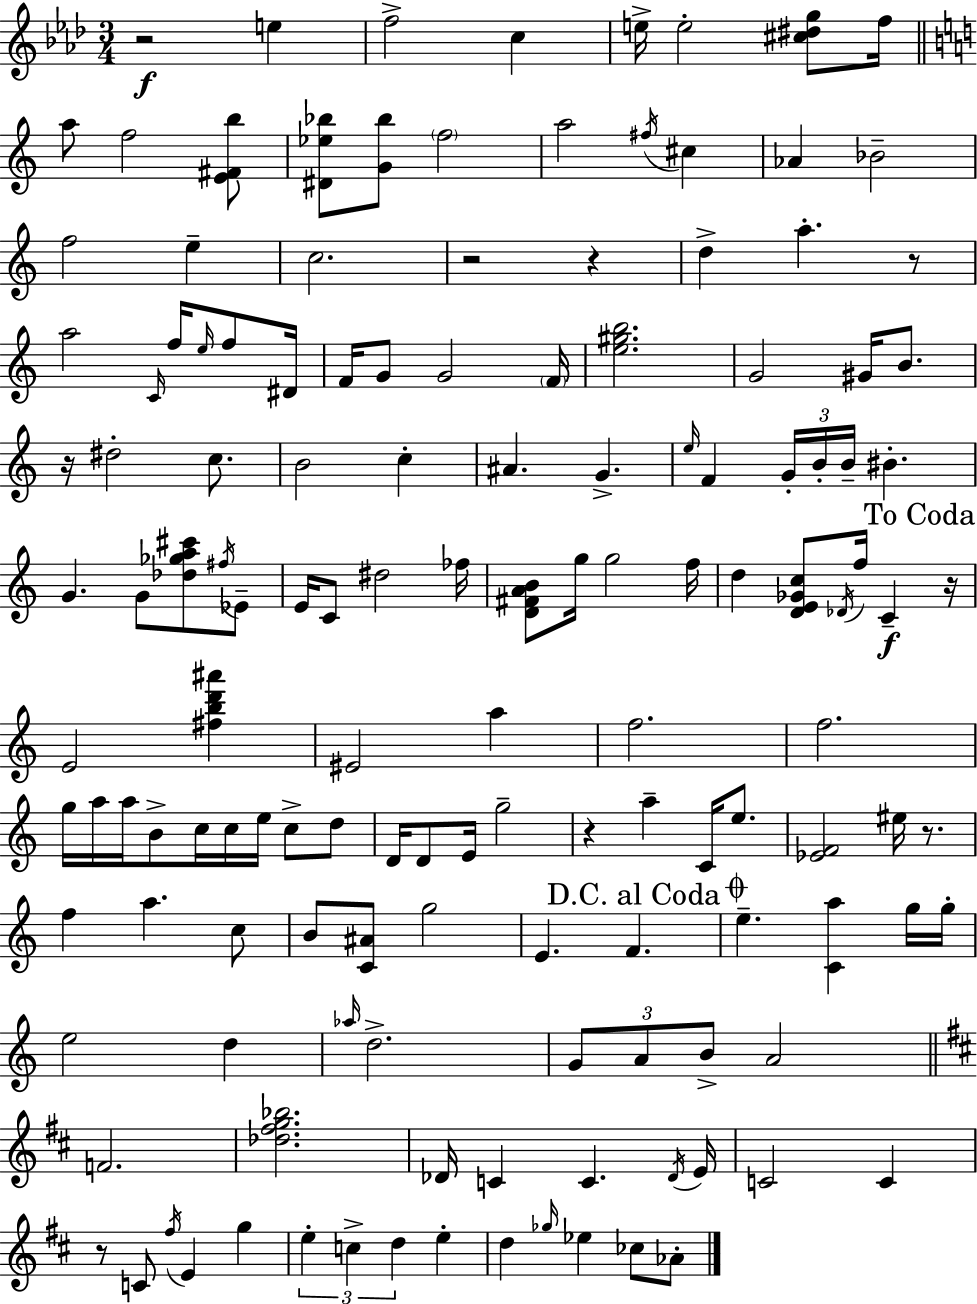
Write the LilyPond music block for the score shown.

{
  \clef treble
  \numericTimeSignature
  \time 3/4
  \key f \minor
  r2\f e''4 | f''2-> c''4 | e''16-> e''2-. <cis'' dis'' g''>8 f''16 | \bar "||" \break \key a \minor a''8 f''2 <e' fis' b''>8 | <dis' ees'' bes''>8 <g' bes''>8 \parenthesize f''2 | a''2 \acciaccatura { fis''16 } cis''4 | aes'4 bes'2-- | \break f''2 e''4-- | c''2. | r2 r4 | d''4-> a''4.-. r8 | \break a''2 \grace { c'16 } f''16 \grace { e''16 } f''8 dis'16 | f'16 g'8 g'2 \parenthesize f'16 | <e'' gis'' b''>2. | g'2 gis'16 b'8. | \break r16 dis''2-. c''8. | b'2 c''4-. | ais'4. g'4.-> | \grace { e''16 } f'4 \tuplet 3/2 { g'16-. b'16-. b'16-- } bis'4.-. | \break g'4. g'8 <des'' ges'' a'' cis'''>8 \acciaccatura { fis''16 } ees'8-- | e'16 c'8 dis''2 fes''16 | <d' fis' a' b'>8 g''16 g''2 f''16 | d''4 <d' e' ges' c''>8 \acciaccatura { des'16 } f''16 c'4--\f r16 | \break \once \override Score.RehearsalMark.break-visibility = #begin-of-line-invisible \once \override Score.RehearsalMark.self-alignment-X = #RIGHT \mark "To Coda" e'2 <fis'' b'' d''' ais'''>4 | eis'2 a''4 | f''2. | f''2. | \break g''16 a''16 a''16 b'8-> c''16 c''16 e''16 c''8-> d''8 | d'16 d'8 e'16 g''2-- | r4 a''4-- c'16 e''8. | <ees' f'>2 eis''16 r8. | \break f''4 a''4. c''8 | b'8 <c' ais'>8 g''2 | e'4. f'4. | \once \override Score.RehearsalMark.break-visibility = #begin-of-line-invisible \once \override Score.RehearsalMark.self-alignment-X = #RIGHT \mark "D.C. al Coda" <>^\markup { \musicglyph "scripts.coda" } e''4.-- <c' a''>4 g''16 g''16-. | \break e''2 d''4 | \grace { aes''16 } d''2.-> | \tuplet 3/2 { g'8 a'8 b'8-> } a'2 | \bar "||" \break \key d \major f'2. | <des'' fis'' g'' bes''>2. | des'16 c'4 c'4. \acciaccatura { des'16 } e'16 | c'2 c'4 | \break r8 c'8 \acciaccatura { fis''16 } e'4 g''4 | \tuplet 3/2 { e''4-. c''4-> d''4 } e''4-. | d''4 \grace { ges''16 } ees''4 ces''8 aes'8-. | \bar "|."
}